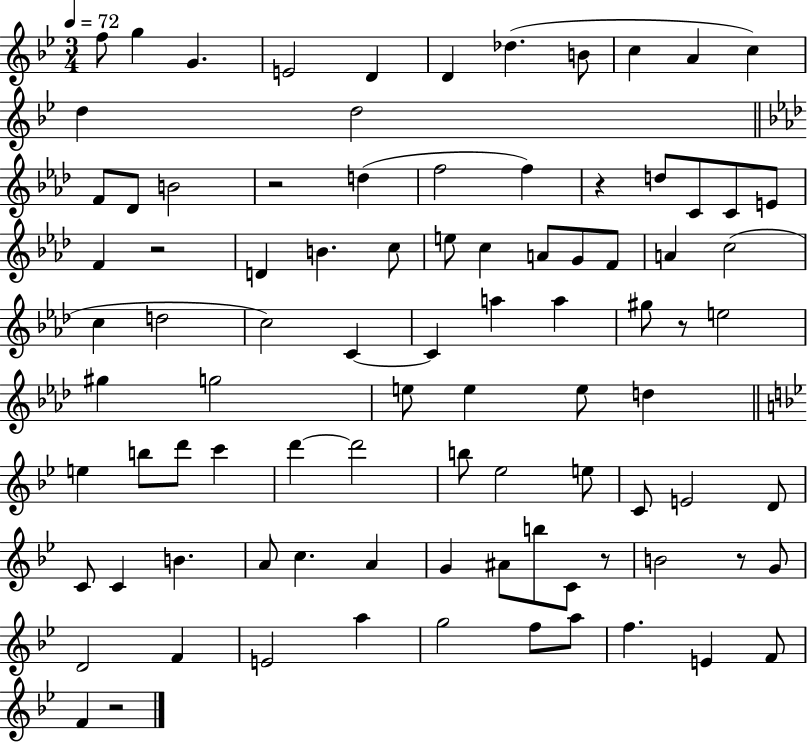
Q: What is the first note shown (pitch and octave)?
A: F5